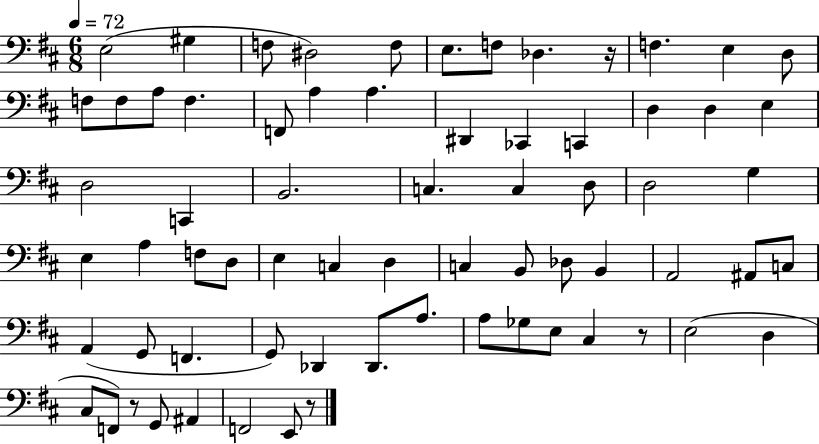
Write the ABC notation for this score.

X:1
T:
M:6/8
L:1/8
Q:1/4=72
K:D clef=bass
(E,4 ^G,2 | =F, ^D,4) =F, | E,3/2 =F, _D,3 z/2 | =F,3 E,2 D, |
=F, =F, A, =F,3 | =F,, A,2 A,3 | ^D,,2 _C,,2 =C,,2 | D,2 D,2 E,2 |
D,4 =C,,2 | B,,6 | =C,3 =C,2 D, | D,4 G,2 |
E,2 A,2 =F, D, | E,2 =C,2 D,2 | =C,2 B,, _D, B,,2 | A,,4 ^A,, =C, |
(A,,2 G,, =F,,3 | G,,) _D,,2 _D,,3/2 A,3/2 | A, _G, E, C,2 z | (E,4 D,2 |
C, =F,,) z G,, ^A,,2 | =F,,4 E,, z |]